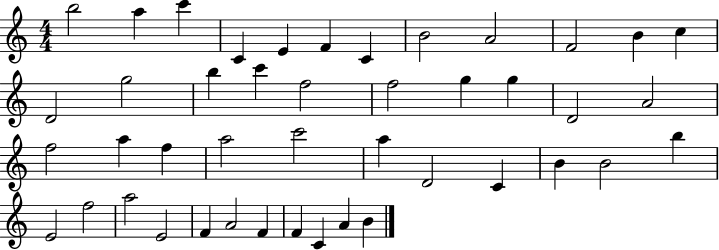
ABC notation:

X:1
T:
M:4/4
L:1/8
K:C
b4 a2 c'2 | C2 E2 F2 C2 | B4 A4 | F4 B2 c2 |
D4 g4 | b2 c'2 f4 | f4 g2 g2 | D4 A4 |
f4 a2 f2 | a4 c'4 | a2 D4 C2 | B2 B4 b2 |
E4 f4 | a4 E4 | F2 A4 F2 | F2 C2 A2 B2 |]